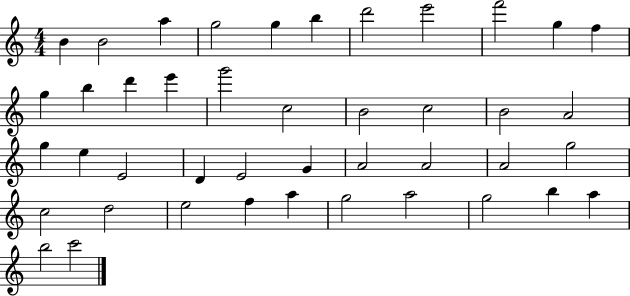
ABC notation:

X:1
T:
M:4/4
L:1/8
K:C
B2 B4 a2 | g4 g2 b2 | d'4 e'4 | f'4 g2 f2 |
g2 b2 d'2 e'2 | g'4 c4 | B4 c4 | B4 A4 |
g2 e2 E4 | D2 E4 G2 | A4 A4 | A4 g4 |
c4 d4 | e4 f2 a2 | g4 a4 | g4 b2 a2 |
b4 c'4 |]